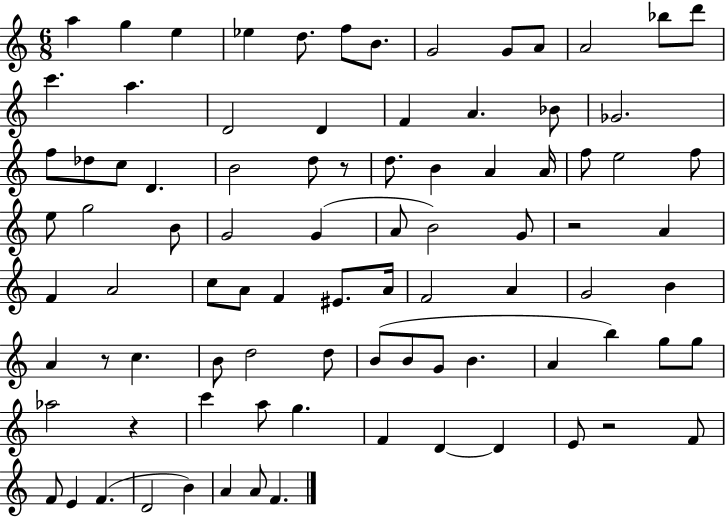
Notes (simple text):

A5/q G5/q E5/q Eb5/q D5/e. F5/e B4/e. G4/h G4/e A4/e A4/h Bb5/e D6/e C6/q. A5/q. D4/h D4/q F4/q A4/q. Bb4/e Gb4/h. F5/e Db5/e C5/e D4/q. B4/h D5/e R/e D5/e. B4/q A4/q A4/s F5/e E5/h F5/e E5/e G5/h B4/e G4/h G4/q A4/e B4/h G4/e R/h A4/q F4/q A4/h C5/e A4/e F4/q E#4/e. A4/s F4/h A4/q G4/h B4/q A4/q R/e C5/q. B4/e D5/h D5/e B4/e B4/e G4/e B4/q. A4/q B5/q G5/e G5/e Ab5/h R/q C6/q A5/e G5/q. F4/q D4/q D4/q E4/e R/h F4/e F4/e E4/q F4/q. D4/h B4/q A4/q A4/e F4/q.